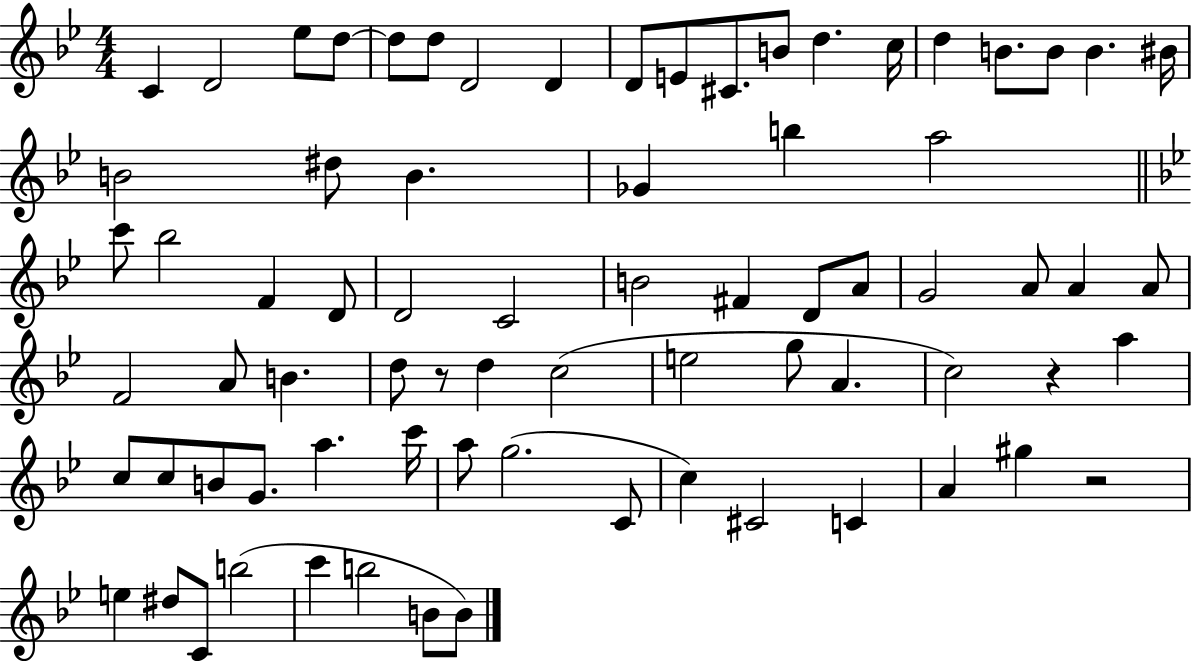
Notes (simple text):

C4/q D4/h Eb5/e D5/e D5/e D5/e D4/h D4/q D4/e E4/e C#4/e. B4/e D5/q. C5/s D5/q B4/e. B4/e B4/q. B#4/s B4/h D#5/e B4/q. Gb4/q B5/q A5/h C6/e Bb5/h F4/q D4/e D4/h C4/h B4/h F#4/q D4/e A4/e G4/h A4/e A4/q A4/e F4/h A4/e B4/q. D5/e R/e D5/q C5/h E5/h G5/e A4/q. C5/h R/q A5/q C5/e C5/e B4/e G4/e. A5/q. C6/s A5/e G5/h. C4/e C5/q C#4/h C4/q A4/q G#5/q R/h E5/q D#5/e C4/e B5/h C6/q B5/h B4/e B4/e